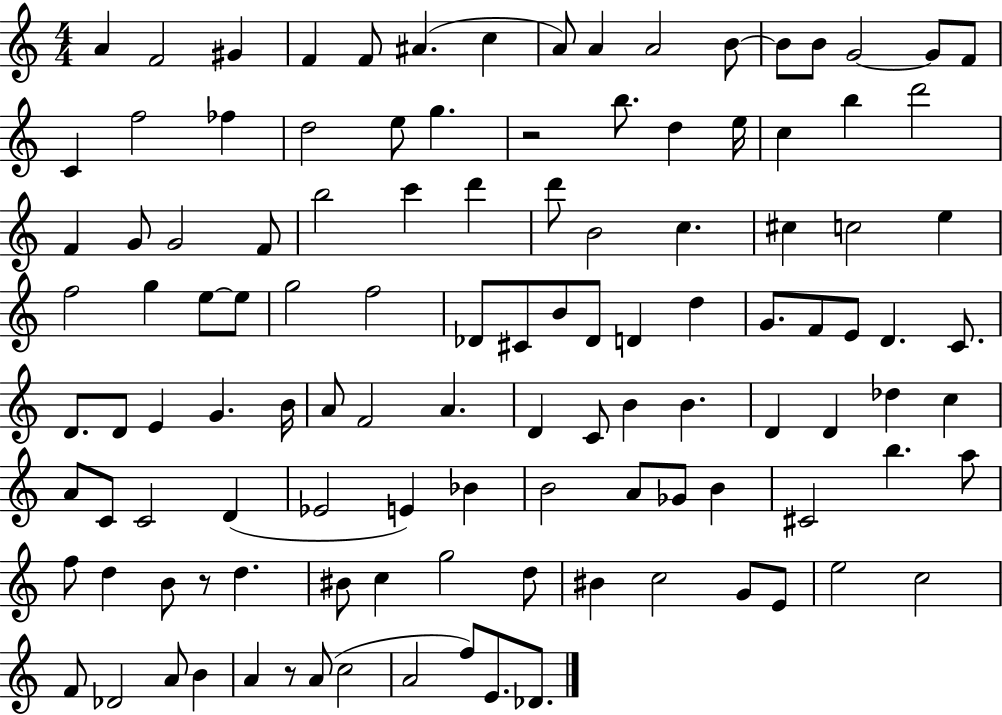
X:1
T:
M:4/4
L:1/8
K:C
A2 F4 ^G2 | F2 F (^A3 c2 | A) A2 A4 B- | B B G4- G F |
C2 f4 _f2 | d4 e g3 | z4 b3/2 d2 e/2 | c2 b2 d'4 |
F2 G G4 F | b4 c'2 d'2 | d' B4 c3 | ^c2 =c4 e2 |
f4 g2 e- e | g4 f4 | _D ^C B _D =D2 =d2 | G3/2 F E D3 C3/2 |
D3/2 D E2 G3 B/2 | A F4 A3 | D2 C B2 B3 | D2 D2 _d2 c2 |
A C C4 (D2 | _E4 =E2) _B2 | B4 A _G B2 | ^C4 b3 a |
f d2 B z d3 | ^B c2 g4 d | ^B2 c4 G E | e4 c4 |
F _D4 A B2 | A2 z (A c4 | A4 f) E3/2 _D3/2 |]